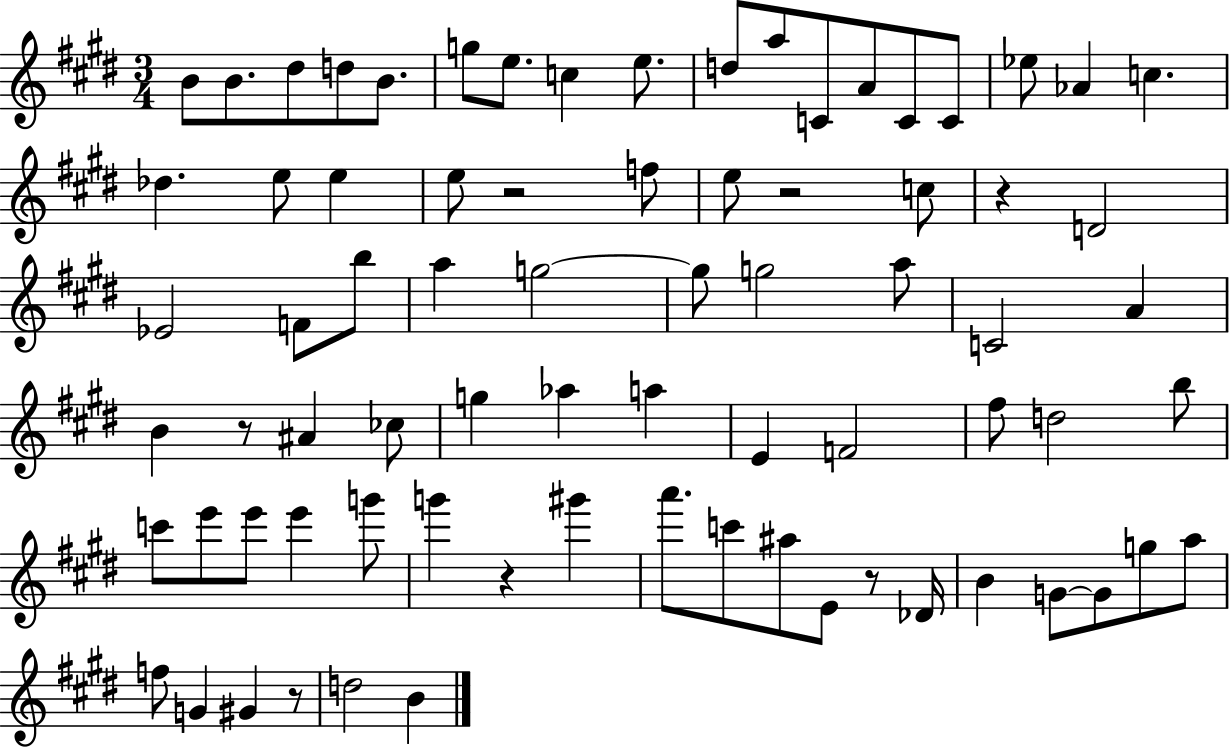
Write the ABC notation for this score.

X:1
T:
M:3/4
L:1/8
K:E
B B3/2 d =d B3/2 | =g e3/2 =c2 e3/2 | =d a =C A =C =C | _e _A2 =c3 |
_d3 e e2 | e z4 =f | e z4 =c | z2 =D4 |
_E4 =F b | a2 =g4- | =g =g4 a | =C4 A2 |
B2 z ^A2 _c | =g2 _a2 =a2 | E2 =F4 | f =d4 b |
=c' e' e' e'2 =g' | =g'2 z2 ^g'2 | a'3/2 =c' ^a E z _D/2 | B2 =G- =G =g a |
=f =G2 ^G2 z | =d4 B2 |]